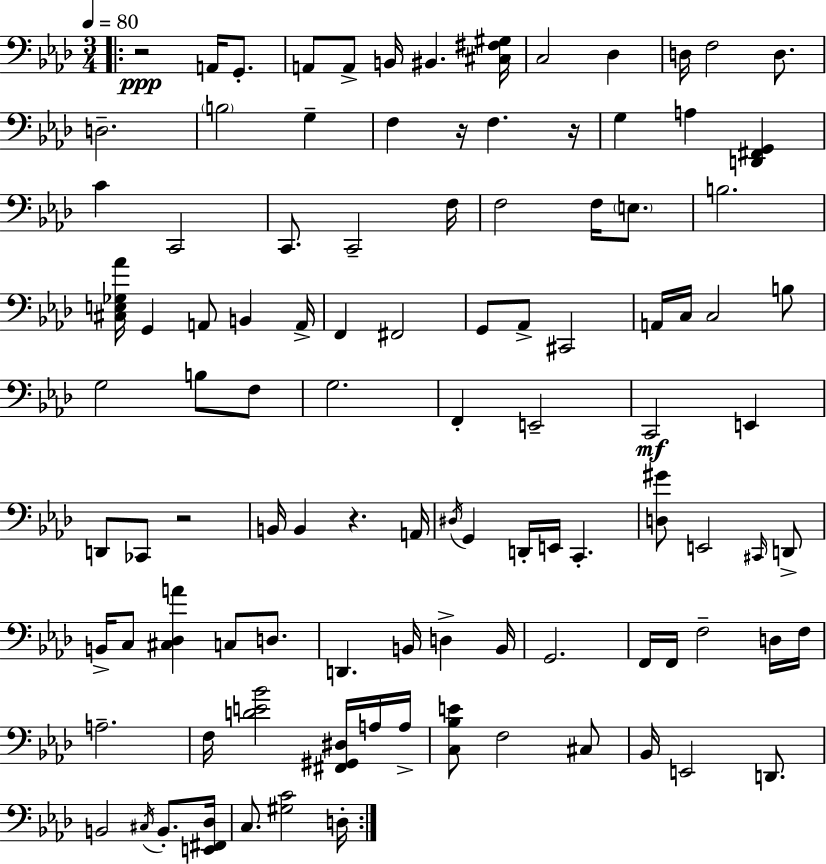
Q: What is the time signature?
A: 3/4